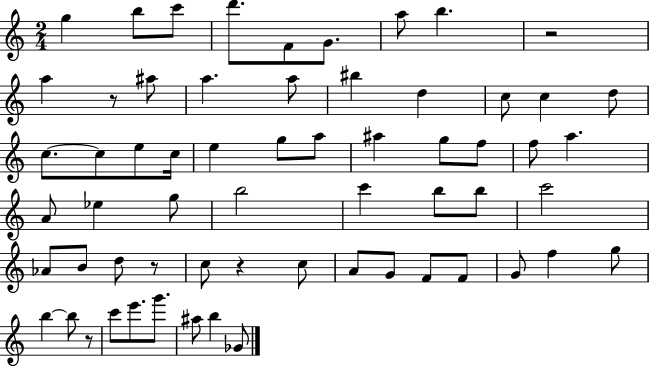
G5/q B5/e C6/e D6/e. F4/e G4/e. A5/e B5/q. R/h A5/q R/e A#5/e A5/q. A5/e B#5/q D5/q C5/e C5/q D5/e C5/e. C5/e E5/e C5/s E5/q G5/e A5/e A#5/q G5/e F5/e F5/e A5/q. A4/e Eb5/q G5/e B5/h C6/q B5/e B5/e C6/h Ab4/e B4/e D5/e R/e C5/e R/q C5/e A4/e G4/e F4/e F4/e G4/e F5/q G5/e B5/q B5/e R/e C6/e E6/e. G6/e. A#5/e B5/q Gb4/e